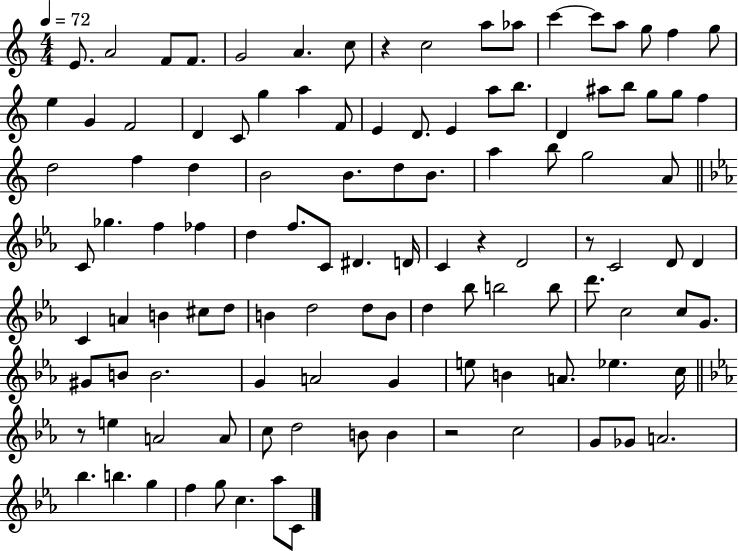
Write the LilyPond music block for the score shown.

{
  \clef treble
  \numericTimeSignature
  \time 4/4
  \key c \major
  \tempo 4 = 72
  e'8. a'2 f'8 f'8. | g'2 a'4. c''8 | r4 c''2 a''8 aes''8 | c'''4~ c'''8 a''8 g''8 f''4 g''8 | \break e''4 g'4 f'2 | d'4 c'8 g''4 a''4 f'8 | e'4 d'8. e'4 a''8 b''8. | d'4 ais''8 b''8 g''8 g''8 f''4 | \break d''2 f''4 d''4 | b'2 b'8. d''8 b'8. | a''4 b''8 g''2 a'8 | \bar "||" \break \key c \minor c'8 ges''4. f''4 fes''4 | d''4 f''8. c'8 dis'4. d'16 | c'4 r4 d'2 | r8 c'2 d'8 d'4 | \break c'4 a'4 b'4 cis''8 d''8 | b'4 d''2 d''8 b'8 | d''4 bes''8 b''2 b''8 | d'''8. c''2 c''8 g'8. | \break gis'8 b'8 b'2. | g'4 a'2 g'4 | e''8 b'4 a'8. ees''4. c''16 | \bar "||" \break \key c \minor r8 e''4 a'2 a'8 | c''8 d''2 b'8 b'4 | r2 c''2 | g'8 ges'8 a'2. | \break bes''4. b''4. g''4 | f''4 g''8 c''4. aes''8 c'8 | \bar "|."
}